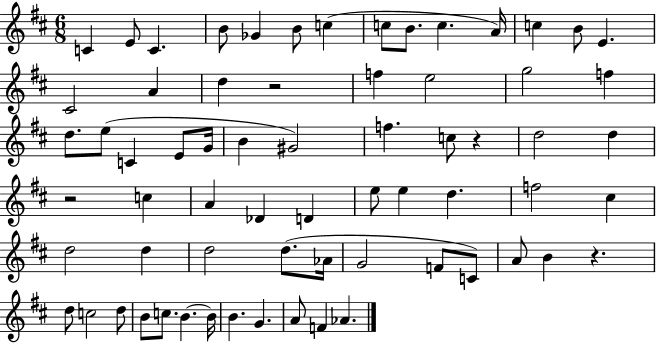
{
  \clef treble
  \numericTimeSignature
  \time 6/8
  \key d \major
  c'4 e'8 c'4. | b'8 ges'4 b'8 c''4( | c''8 b'8. c''4. a'16) | c''4 b'8 e'4. | \break cis'2 a'4 | d''4 r2 | f''4 e''2 | g''2 f''4 | \break d''8. e''8( c'4 e'8 g'16 | b'4 gis'2) | f''4. c''8 r4 | d''2 d''4 | \break r2 c''4 | a'4 des'4 d'4 | e''8 e''4 d''4. | f''2 cis''4 | \break d''2 d''4 | d''2 d''8.( aes'16 | g'2 f'8 c'8) | a'8 b'4 r4. | \break d''8 c''2 d''8 | b'8 c''8. b'4.~ b'16 | b'4. g'4. | a'8 f'4 aes'4. | \break \bar "|."
}